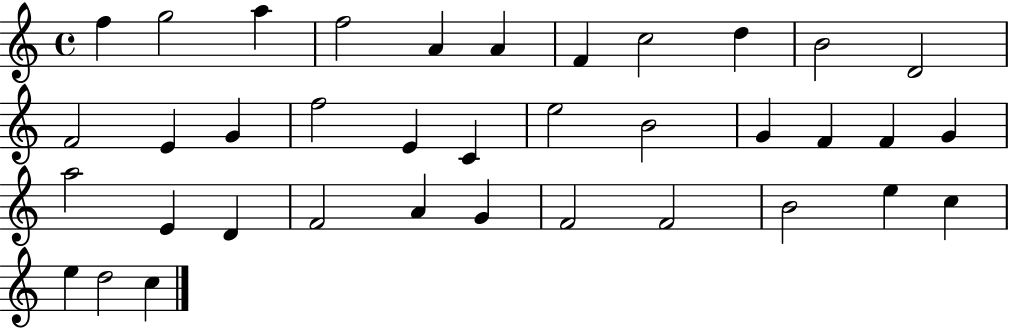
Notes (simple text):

F5/q G5/h A5/q F5/h A4/q A4/q F4/q C5/h D5/q B4/h D4/h F4/h E4/q G4/q F5/h E4/q C4/q E5/h B4/h G4/q F4/q F4/q G4/q A5/h E4/q D4/q F4/h A4/q G4/q F4/h F4/h B4/h E5/q C5/q E5/q D5/h C5/q